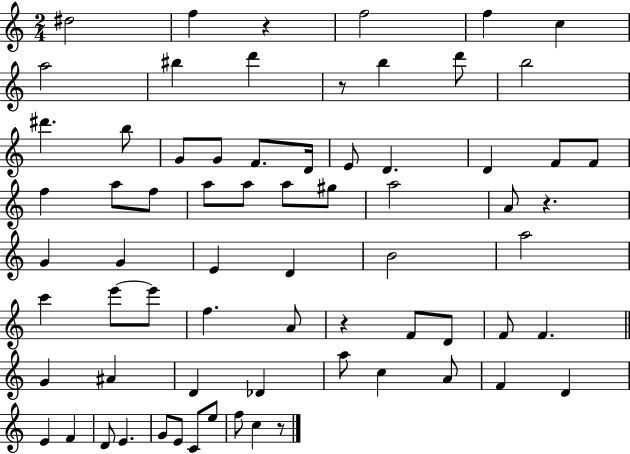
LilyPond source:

{
  \clef treble
  \numericTimeSignature
  \time 2/4
  \key c \major
  dis''2 | f''4 r4 | f''2 | f''4 c''4 | \break a''2 | bis''4 d'''4 | r8 b''4 d'''8 | b''2 | \break dis'''4. b''8 | g'8 g'8 f'8. d'16 | e'8 d'4. | d'4 f'8 f'8 | \break f''4 a''8 f''8 | a''8 a''8 a''8 gis''8 | a''2 | a'8 r4. | \break g'4 g'4 | e'4 d'4 | b'2 | a''2 | \break c'''4 e'''8~ e'''8 | f''4. a'8 | r4 f'8 d'8 | f'8 f'4. | \break \bar "||" \break \key c \major g'4 ais'4 | d'4 des'4 | a''8 c''4 a'8 | f'4 d'4 | \break e'4 f'4 | d'8 e'4. | g'8 e'8 c'8 e''8 | f''8 c''4 r8 | \break \bar "|."
}